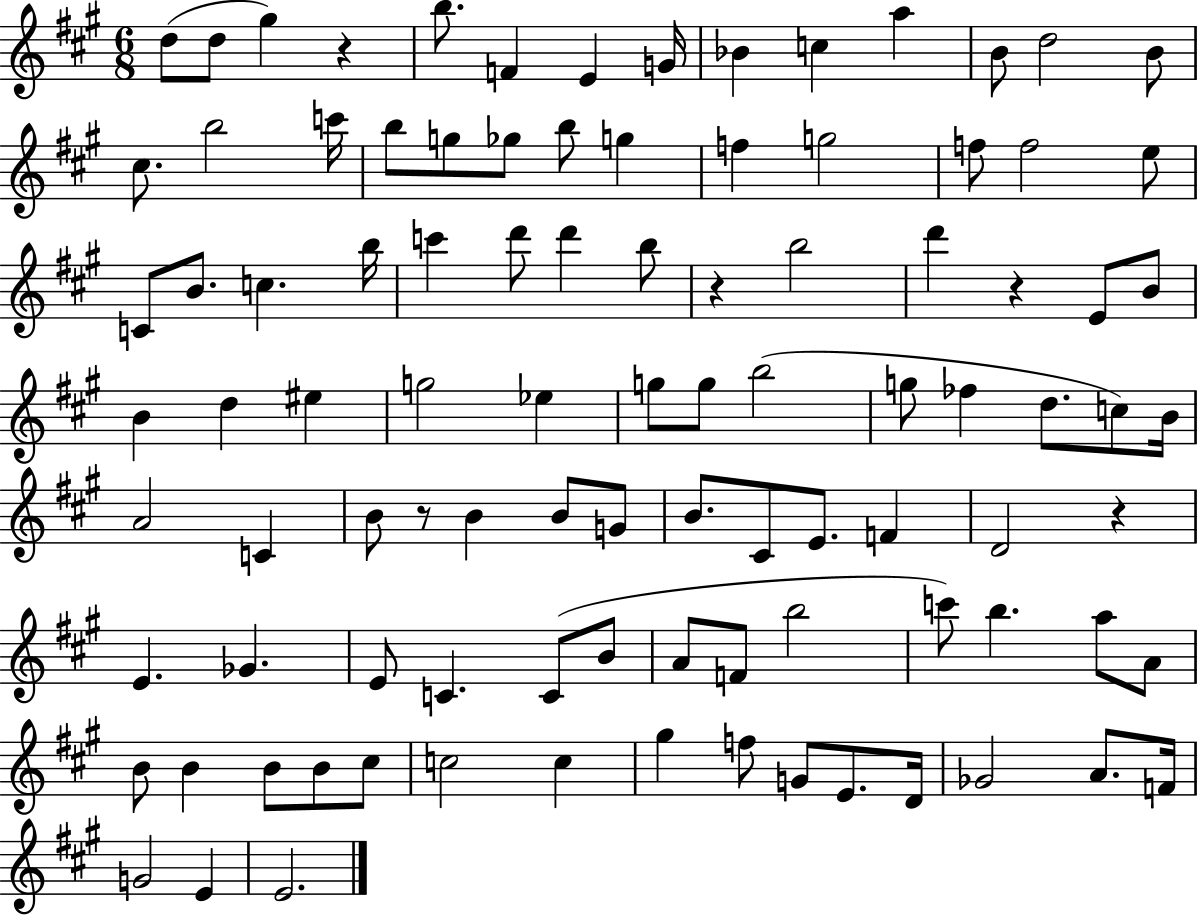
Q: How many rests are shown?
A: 5